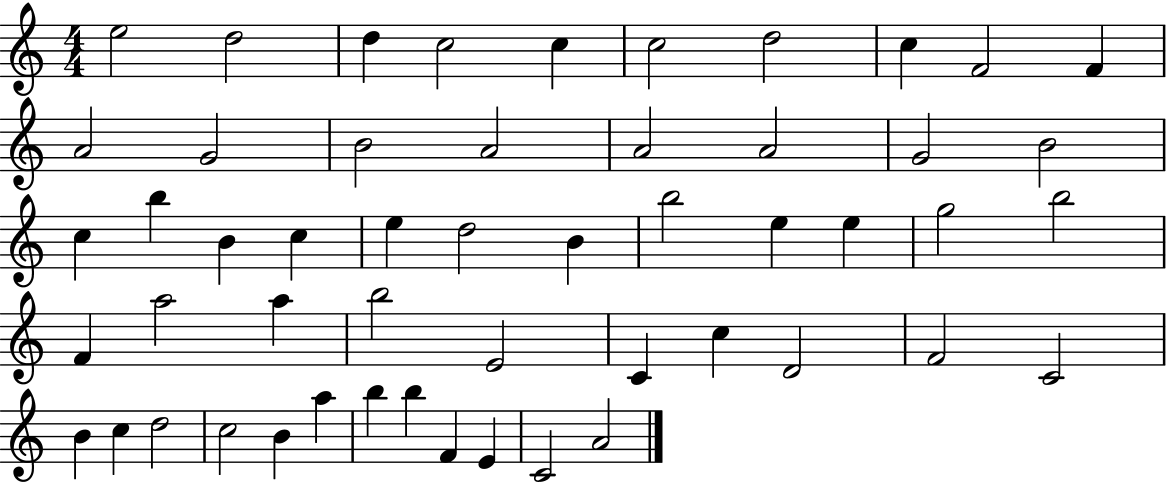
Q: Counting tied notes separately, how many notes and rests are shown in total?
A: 52